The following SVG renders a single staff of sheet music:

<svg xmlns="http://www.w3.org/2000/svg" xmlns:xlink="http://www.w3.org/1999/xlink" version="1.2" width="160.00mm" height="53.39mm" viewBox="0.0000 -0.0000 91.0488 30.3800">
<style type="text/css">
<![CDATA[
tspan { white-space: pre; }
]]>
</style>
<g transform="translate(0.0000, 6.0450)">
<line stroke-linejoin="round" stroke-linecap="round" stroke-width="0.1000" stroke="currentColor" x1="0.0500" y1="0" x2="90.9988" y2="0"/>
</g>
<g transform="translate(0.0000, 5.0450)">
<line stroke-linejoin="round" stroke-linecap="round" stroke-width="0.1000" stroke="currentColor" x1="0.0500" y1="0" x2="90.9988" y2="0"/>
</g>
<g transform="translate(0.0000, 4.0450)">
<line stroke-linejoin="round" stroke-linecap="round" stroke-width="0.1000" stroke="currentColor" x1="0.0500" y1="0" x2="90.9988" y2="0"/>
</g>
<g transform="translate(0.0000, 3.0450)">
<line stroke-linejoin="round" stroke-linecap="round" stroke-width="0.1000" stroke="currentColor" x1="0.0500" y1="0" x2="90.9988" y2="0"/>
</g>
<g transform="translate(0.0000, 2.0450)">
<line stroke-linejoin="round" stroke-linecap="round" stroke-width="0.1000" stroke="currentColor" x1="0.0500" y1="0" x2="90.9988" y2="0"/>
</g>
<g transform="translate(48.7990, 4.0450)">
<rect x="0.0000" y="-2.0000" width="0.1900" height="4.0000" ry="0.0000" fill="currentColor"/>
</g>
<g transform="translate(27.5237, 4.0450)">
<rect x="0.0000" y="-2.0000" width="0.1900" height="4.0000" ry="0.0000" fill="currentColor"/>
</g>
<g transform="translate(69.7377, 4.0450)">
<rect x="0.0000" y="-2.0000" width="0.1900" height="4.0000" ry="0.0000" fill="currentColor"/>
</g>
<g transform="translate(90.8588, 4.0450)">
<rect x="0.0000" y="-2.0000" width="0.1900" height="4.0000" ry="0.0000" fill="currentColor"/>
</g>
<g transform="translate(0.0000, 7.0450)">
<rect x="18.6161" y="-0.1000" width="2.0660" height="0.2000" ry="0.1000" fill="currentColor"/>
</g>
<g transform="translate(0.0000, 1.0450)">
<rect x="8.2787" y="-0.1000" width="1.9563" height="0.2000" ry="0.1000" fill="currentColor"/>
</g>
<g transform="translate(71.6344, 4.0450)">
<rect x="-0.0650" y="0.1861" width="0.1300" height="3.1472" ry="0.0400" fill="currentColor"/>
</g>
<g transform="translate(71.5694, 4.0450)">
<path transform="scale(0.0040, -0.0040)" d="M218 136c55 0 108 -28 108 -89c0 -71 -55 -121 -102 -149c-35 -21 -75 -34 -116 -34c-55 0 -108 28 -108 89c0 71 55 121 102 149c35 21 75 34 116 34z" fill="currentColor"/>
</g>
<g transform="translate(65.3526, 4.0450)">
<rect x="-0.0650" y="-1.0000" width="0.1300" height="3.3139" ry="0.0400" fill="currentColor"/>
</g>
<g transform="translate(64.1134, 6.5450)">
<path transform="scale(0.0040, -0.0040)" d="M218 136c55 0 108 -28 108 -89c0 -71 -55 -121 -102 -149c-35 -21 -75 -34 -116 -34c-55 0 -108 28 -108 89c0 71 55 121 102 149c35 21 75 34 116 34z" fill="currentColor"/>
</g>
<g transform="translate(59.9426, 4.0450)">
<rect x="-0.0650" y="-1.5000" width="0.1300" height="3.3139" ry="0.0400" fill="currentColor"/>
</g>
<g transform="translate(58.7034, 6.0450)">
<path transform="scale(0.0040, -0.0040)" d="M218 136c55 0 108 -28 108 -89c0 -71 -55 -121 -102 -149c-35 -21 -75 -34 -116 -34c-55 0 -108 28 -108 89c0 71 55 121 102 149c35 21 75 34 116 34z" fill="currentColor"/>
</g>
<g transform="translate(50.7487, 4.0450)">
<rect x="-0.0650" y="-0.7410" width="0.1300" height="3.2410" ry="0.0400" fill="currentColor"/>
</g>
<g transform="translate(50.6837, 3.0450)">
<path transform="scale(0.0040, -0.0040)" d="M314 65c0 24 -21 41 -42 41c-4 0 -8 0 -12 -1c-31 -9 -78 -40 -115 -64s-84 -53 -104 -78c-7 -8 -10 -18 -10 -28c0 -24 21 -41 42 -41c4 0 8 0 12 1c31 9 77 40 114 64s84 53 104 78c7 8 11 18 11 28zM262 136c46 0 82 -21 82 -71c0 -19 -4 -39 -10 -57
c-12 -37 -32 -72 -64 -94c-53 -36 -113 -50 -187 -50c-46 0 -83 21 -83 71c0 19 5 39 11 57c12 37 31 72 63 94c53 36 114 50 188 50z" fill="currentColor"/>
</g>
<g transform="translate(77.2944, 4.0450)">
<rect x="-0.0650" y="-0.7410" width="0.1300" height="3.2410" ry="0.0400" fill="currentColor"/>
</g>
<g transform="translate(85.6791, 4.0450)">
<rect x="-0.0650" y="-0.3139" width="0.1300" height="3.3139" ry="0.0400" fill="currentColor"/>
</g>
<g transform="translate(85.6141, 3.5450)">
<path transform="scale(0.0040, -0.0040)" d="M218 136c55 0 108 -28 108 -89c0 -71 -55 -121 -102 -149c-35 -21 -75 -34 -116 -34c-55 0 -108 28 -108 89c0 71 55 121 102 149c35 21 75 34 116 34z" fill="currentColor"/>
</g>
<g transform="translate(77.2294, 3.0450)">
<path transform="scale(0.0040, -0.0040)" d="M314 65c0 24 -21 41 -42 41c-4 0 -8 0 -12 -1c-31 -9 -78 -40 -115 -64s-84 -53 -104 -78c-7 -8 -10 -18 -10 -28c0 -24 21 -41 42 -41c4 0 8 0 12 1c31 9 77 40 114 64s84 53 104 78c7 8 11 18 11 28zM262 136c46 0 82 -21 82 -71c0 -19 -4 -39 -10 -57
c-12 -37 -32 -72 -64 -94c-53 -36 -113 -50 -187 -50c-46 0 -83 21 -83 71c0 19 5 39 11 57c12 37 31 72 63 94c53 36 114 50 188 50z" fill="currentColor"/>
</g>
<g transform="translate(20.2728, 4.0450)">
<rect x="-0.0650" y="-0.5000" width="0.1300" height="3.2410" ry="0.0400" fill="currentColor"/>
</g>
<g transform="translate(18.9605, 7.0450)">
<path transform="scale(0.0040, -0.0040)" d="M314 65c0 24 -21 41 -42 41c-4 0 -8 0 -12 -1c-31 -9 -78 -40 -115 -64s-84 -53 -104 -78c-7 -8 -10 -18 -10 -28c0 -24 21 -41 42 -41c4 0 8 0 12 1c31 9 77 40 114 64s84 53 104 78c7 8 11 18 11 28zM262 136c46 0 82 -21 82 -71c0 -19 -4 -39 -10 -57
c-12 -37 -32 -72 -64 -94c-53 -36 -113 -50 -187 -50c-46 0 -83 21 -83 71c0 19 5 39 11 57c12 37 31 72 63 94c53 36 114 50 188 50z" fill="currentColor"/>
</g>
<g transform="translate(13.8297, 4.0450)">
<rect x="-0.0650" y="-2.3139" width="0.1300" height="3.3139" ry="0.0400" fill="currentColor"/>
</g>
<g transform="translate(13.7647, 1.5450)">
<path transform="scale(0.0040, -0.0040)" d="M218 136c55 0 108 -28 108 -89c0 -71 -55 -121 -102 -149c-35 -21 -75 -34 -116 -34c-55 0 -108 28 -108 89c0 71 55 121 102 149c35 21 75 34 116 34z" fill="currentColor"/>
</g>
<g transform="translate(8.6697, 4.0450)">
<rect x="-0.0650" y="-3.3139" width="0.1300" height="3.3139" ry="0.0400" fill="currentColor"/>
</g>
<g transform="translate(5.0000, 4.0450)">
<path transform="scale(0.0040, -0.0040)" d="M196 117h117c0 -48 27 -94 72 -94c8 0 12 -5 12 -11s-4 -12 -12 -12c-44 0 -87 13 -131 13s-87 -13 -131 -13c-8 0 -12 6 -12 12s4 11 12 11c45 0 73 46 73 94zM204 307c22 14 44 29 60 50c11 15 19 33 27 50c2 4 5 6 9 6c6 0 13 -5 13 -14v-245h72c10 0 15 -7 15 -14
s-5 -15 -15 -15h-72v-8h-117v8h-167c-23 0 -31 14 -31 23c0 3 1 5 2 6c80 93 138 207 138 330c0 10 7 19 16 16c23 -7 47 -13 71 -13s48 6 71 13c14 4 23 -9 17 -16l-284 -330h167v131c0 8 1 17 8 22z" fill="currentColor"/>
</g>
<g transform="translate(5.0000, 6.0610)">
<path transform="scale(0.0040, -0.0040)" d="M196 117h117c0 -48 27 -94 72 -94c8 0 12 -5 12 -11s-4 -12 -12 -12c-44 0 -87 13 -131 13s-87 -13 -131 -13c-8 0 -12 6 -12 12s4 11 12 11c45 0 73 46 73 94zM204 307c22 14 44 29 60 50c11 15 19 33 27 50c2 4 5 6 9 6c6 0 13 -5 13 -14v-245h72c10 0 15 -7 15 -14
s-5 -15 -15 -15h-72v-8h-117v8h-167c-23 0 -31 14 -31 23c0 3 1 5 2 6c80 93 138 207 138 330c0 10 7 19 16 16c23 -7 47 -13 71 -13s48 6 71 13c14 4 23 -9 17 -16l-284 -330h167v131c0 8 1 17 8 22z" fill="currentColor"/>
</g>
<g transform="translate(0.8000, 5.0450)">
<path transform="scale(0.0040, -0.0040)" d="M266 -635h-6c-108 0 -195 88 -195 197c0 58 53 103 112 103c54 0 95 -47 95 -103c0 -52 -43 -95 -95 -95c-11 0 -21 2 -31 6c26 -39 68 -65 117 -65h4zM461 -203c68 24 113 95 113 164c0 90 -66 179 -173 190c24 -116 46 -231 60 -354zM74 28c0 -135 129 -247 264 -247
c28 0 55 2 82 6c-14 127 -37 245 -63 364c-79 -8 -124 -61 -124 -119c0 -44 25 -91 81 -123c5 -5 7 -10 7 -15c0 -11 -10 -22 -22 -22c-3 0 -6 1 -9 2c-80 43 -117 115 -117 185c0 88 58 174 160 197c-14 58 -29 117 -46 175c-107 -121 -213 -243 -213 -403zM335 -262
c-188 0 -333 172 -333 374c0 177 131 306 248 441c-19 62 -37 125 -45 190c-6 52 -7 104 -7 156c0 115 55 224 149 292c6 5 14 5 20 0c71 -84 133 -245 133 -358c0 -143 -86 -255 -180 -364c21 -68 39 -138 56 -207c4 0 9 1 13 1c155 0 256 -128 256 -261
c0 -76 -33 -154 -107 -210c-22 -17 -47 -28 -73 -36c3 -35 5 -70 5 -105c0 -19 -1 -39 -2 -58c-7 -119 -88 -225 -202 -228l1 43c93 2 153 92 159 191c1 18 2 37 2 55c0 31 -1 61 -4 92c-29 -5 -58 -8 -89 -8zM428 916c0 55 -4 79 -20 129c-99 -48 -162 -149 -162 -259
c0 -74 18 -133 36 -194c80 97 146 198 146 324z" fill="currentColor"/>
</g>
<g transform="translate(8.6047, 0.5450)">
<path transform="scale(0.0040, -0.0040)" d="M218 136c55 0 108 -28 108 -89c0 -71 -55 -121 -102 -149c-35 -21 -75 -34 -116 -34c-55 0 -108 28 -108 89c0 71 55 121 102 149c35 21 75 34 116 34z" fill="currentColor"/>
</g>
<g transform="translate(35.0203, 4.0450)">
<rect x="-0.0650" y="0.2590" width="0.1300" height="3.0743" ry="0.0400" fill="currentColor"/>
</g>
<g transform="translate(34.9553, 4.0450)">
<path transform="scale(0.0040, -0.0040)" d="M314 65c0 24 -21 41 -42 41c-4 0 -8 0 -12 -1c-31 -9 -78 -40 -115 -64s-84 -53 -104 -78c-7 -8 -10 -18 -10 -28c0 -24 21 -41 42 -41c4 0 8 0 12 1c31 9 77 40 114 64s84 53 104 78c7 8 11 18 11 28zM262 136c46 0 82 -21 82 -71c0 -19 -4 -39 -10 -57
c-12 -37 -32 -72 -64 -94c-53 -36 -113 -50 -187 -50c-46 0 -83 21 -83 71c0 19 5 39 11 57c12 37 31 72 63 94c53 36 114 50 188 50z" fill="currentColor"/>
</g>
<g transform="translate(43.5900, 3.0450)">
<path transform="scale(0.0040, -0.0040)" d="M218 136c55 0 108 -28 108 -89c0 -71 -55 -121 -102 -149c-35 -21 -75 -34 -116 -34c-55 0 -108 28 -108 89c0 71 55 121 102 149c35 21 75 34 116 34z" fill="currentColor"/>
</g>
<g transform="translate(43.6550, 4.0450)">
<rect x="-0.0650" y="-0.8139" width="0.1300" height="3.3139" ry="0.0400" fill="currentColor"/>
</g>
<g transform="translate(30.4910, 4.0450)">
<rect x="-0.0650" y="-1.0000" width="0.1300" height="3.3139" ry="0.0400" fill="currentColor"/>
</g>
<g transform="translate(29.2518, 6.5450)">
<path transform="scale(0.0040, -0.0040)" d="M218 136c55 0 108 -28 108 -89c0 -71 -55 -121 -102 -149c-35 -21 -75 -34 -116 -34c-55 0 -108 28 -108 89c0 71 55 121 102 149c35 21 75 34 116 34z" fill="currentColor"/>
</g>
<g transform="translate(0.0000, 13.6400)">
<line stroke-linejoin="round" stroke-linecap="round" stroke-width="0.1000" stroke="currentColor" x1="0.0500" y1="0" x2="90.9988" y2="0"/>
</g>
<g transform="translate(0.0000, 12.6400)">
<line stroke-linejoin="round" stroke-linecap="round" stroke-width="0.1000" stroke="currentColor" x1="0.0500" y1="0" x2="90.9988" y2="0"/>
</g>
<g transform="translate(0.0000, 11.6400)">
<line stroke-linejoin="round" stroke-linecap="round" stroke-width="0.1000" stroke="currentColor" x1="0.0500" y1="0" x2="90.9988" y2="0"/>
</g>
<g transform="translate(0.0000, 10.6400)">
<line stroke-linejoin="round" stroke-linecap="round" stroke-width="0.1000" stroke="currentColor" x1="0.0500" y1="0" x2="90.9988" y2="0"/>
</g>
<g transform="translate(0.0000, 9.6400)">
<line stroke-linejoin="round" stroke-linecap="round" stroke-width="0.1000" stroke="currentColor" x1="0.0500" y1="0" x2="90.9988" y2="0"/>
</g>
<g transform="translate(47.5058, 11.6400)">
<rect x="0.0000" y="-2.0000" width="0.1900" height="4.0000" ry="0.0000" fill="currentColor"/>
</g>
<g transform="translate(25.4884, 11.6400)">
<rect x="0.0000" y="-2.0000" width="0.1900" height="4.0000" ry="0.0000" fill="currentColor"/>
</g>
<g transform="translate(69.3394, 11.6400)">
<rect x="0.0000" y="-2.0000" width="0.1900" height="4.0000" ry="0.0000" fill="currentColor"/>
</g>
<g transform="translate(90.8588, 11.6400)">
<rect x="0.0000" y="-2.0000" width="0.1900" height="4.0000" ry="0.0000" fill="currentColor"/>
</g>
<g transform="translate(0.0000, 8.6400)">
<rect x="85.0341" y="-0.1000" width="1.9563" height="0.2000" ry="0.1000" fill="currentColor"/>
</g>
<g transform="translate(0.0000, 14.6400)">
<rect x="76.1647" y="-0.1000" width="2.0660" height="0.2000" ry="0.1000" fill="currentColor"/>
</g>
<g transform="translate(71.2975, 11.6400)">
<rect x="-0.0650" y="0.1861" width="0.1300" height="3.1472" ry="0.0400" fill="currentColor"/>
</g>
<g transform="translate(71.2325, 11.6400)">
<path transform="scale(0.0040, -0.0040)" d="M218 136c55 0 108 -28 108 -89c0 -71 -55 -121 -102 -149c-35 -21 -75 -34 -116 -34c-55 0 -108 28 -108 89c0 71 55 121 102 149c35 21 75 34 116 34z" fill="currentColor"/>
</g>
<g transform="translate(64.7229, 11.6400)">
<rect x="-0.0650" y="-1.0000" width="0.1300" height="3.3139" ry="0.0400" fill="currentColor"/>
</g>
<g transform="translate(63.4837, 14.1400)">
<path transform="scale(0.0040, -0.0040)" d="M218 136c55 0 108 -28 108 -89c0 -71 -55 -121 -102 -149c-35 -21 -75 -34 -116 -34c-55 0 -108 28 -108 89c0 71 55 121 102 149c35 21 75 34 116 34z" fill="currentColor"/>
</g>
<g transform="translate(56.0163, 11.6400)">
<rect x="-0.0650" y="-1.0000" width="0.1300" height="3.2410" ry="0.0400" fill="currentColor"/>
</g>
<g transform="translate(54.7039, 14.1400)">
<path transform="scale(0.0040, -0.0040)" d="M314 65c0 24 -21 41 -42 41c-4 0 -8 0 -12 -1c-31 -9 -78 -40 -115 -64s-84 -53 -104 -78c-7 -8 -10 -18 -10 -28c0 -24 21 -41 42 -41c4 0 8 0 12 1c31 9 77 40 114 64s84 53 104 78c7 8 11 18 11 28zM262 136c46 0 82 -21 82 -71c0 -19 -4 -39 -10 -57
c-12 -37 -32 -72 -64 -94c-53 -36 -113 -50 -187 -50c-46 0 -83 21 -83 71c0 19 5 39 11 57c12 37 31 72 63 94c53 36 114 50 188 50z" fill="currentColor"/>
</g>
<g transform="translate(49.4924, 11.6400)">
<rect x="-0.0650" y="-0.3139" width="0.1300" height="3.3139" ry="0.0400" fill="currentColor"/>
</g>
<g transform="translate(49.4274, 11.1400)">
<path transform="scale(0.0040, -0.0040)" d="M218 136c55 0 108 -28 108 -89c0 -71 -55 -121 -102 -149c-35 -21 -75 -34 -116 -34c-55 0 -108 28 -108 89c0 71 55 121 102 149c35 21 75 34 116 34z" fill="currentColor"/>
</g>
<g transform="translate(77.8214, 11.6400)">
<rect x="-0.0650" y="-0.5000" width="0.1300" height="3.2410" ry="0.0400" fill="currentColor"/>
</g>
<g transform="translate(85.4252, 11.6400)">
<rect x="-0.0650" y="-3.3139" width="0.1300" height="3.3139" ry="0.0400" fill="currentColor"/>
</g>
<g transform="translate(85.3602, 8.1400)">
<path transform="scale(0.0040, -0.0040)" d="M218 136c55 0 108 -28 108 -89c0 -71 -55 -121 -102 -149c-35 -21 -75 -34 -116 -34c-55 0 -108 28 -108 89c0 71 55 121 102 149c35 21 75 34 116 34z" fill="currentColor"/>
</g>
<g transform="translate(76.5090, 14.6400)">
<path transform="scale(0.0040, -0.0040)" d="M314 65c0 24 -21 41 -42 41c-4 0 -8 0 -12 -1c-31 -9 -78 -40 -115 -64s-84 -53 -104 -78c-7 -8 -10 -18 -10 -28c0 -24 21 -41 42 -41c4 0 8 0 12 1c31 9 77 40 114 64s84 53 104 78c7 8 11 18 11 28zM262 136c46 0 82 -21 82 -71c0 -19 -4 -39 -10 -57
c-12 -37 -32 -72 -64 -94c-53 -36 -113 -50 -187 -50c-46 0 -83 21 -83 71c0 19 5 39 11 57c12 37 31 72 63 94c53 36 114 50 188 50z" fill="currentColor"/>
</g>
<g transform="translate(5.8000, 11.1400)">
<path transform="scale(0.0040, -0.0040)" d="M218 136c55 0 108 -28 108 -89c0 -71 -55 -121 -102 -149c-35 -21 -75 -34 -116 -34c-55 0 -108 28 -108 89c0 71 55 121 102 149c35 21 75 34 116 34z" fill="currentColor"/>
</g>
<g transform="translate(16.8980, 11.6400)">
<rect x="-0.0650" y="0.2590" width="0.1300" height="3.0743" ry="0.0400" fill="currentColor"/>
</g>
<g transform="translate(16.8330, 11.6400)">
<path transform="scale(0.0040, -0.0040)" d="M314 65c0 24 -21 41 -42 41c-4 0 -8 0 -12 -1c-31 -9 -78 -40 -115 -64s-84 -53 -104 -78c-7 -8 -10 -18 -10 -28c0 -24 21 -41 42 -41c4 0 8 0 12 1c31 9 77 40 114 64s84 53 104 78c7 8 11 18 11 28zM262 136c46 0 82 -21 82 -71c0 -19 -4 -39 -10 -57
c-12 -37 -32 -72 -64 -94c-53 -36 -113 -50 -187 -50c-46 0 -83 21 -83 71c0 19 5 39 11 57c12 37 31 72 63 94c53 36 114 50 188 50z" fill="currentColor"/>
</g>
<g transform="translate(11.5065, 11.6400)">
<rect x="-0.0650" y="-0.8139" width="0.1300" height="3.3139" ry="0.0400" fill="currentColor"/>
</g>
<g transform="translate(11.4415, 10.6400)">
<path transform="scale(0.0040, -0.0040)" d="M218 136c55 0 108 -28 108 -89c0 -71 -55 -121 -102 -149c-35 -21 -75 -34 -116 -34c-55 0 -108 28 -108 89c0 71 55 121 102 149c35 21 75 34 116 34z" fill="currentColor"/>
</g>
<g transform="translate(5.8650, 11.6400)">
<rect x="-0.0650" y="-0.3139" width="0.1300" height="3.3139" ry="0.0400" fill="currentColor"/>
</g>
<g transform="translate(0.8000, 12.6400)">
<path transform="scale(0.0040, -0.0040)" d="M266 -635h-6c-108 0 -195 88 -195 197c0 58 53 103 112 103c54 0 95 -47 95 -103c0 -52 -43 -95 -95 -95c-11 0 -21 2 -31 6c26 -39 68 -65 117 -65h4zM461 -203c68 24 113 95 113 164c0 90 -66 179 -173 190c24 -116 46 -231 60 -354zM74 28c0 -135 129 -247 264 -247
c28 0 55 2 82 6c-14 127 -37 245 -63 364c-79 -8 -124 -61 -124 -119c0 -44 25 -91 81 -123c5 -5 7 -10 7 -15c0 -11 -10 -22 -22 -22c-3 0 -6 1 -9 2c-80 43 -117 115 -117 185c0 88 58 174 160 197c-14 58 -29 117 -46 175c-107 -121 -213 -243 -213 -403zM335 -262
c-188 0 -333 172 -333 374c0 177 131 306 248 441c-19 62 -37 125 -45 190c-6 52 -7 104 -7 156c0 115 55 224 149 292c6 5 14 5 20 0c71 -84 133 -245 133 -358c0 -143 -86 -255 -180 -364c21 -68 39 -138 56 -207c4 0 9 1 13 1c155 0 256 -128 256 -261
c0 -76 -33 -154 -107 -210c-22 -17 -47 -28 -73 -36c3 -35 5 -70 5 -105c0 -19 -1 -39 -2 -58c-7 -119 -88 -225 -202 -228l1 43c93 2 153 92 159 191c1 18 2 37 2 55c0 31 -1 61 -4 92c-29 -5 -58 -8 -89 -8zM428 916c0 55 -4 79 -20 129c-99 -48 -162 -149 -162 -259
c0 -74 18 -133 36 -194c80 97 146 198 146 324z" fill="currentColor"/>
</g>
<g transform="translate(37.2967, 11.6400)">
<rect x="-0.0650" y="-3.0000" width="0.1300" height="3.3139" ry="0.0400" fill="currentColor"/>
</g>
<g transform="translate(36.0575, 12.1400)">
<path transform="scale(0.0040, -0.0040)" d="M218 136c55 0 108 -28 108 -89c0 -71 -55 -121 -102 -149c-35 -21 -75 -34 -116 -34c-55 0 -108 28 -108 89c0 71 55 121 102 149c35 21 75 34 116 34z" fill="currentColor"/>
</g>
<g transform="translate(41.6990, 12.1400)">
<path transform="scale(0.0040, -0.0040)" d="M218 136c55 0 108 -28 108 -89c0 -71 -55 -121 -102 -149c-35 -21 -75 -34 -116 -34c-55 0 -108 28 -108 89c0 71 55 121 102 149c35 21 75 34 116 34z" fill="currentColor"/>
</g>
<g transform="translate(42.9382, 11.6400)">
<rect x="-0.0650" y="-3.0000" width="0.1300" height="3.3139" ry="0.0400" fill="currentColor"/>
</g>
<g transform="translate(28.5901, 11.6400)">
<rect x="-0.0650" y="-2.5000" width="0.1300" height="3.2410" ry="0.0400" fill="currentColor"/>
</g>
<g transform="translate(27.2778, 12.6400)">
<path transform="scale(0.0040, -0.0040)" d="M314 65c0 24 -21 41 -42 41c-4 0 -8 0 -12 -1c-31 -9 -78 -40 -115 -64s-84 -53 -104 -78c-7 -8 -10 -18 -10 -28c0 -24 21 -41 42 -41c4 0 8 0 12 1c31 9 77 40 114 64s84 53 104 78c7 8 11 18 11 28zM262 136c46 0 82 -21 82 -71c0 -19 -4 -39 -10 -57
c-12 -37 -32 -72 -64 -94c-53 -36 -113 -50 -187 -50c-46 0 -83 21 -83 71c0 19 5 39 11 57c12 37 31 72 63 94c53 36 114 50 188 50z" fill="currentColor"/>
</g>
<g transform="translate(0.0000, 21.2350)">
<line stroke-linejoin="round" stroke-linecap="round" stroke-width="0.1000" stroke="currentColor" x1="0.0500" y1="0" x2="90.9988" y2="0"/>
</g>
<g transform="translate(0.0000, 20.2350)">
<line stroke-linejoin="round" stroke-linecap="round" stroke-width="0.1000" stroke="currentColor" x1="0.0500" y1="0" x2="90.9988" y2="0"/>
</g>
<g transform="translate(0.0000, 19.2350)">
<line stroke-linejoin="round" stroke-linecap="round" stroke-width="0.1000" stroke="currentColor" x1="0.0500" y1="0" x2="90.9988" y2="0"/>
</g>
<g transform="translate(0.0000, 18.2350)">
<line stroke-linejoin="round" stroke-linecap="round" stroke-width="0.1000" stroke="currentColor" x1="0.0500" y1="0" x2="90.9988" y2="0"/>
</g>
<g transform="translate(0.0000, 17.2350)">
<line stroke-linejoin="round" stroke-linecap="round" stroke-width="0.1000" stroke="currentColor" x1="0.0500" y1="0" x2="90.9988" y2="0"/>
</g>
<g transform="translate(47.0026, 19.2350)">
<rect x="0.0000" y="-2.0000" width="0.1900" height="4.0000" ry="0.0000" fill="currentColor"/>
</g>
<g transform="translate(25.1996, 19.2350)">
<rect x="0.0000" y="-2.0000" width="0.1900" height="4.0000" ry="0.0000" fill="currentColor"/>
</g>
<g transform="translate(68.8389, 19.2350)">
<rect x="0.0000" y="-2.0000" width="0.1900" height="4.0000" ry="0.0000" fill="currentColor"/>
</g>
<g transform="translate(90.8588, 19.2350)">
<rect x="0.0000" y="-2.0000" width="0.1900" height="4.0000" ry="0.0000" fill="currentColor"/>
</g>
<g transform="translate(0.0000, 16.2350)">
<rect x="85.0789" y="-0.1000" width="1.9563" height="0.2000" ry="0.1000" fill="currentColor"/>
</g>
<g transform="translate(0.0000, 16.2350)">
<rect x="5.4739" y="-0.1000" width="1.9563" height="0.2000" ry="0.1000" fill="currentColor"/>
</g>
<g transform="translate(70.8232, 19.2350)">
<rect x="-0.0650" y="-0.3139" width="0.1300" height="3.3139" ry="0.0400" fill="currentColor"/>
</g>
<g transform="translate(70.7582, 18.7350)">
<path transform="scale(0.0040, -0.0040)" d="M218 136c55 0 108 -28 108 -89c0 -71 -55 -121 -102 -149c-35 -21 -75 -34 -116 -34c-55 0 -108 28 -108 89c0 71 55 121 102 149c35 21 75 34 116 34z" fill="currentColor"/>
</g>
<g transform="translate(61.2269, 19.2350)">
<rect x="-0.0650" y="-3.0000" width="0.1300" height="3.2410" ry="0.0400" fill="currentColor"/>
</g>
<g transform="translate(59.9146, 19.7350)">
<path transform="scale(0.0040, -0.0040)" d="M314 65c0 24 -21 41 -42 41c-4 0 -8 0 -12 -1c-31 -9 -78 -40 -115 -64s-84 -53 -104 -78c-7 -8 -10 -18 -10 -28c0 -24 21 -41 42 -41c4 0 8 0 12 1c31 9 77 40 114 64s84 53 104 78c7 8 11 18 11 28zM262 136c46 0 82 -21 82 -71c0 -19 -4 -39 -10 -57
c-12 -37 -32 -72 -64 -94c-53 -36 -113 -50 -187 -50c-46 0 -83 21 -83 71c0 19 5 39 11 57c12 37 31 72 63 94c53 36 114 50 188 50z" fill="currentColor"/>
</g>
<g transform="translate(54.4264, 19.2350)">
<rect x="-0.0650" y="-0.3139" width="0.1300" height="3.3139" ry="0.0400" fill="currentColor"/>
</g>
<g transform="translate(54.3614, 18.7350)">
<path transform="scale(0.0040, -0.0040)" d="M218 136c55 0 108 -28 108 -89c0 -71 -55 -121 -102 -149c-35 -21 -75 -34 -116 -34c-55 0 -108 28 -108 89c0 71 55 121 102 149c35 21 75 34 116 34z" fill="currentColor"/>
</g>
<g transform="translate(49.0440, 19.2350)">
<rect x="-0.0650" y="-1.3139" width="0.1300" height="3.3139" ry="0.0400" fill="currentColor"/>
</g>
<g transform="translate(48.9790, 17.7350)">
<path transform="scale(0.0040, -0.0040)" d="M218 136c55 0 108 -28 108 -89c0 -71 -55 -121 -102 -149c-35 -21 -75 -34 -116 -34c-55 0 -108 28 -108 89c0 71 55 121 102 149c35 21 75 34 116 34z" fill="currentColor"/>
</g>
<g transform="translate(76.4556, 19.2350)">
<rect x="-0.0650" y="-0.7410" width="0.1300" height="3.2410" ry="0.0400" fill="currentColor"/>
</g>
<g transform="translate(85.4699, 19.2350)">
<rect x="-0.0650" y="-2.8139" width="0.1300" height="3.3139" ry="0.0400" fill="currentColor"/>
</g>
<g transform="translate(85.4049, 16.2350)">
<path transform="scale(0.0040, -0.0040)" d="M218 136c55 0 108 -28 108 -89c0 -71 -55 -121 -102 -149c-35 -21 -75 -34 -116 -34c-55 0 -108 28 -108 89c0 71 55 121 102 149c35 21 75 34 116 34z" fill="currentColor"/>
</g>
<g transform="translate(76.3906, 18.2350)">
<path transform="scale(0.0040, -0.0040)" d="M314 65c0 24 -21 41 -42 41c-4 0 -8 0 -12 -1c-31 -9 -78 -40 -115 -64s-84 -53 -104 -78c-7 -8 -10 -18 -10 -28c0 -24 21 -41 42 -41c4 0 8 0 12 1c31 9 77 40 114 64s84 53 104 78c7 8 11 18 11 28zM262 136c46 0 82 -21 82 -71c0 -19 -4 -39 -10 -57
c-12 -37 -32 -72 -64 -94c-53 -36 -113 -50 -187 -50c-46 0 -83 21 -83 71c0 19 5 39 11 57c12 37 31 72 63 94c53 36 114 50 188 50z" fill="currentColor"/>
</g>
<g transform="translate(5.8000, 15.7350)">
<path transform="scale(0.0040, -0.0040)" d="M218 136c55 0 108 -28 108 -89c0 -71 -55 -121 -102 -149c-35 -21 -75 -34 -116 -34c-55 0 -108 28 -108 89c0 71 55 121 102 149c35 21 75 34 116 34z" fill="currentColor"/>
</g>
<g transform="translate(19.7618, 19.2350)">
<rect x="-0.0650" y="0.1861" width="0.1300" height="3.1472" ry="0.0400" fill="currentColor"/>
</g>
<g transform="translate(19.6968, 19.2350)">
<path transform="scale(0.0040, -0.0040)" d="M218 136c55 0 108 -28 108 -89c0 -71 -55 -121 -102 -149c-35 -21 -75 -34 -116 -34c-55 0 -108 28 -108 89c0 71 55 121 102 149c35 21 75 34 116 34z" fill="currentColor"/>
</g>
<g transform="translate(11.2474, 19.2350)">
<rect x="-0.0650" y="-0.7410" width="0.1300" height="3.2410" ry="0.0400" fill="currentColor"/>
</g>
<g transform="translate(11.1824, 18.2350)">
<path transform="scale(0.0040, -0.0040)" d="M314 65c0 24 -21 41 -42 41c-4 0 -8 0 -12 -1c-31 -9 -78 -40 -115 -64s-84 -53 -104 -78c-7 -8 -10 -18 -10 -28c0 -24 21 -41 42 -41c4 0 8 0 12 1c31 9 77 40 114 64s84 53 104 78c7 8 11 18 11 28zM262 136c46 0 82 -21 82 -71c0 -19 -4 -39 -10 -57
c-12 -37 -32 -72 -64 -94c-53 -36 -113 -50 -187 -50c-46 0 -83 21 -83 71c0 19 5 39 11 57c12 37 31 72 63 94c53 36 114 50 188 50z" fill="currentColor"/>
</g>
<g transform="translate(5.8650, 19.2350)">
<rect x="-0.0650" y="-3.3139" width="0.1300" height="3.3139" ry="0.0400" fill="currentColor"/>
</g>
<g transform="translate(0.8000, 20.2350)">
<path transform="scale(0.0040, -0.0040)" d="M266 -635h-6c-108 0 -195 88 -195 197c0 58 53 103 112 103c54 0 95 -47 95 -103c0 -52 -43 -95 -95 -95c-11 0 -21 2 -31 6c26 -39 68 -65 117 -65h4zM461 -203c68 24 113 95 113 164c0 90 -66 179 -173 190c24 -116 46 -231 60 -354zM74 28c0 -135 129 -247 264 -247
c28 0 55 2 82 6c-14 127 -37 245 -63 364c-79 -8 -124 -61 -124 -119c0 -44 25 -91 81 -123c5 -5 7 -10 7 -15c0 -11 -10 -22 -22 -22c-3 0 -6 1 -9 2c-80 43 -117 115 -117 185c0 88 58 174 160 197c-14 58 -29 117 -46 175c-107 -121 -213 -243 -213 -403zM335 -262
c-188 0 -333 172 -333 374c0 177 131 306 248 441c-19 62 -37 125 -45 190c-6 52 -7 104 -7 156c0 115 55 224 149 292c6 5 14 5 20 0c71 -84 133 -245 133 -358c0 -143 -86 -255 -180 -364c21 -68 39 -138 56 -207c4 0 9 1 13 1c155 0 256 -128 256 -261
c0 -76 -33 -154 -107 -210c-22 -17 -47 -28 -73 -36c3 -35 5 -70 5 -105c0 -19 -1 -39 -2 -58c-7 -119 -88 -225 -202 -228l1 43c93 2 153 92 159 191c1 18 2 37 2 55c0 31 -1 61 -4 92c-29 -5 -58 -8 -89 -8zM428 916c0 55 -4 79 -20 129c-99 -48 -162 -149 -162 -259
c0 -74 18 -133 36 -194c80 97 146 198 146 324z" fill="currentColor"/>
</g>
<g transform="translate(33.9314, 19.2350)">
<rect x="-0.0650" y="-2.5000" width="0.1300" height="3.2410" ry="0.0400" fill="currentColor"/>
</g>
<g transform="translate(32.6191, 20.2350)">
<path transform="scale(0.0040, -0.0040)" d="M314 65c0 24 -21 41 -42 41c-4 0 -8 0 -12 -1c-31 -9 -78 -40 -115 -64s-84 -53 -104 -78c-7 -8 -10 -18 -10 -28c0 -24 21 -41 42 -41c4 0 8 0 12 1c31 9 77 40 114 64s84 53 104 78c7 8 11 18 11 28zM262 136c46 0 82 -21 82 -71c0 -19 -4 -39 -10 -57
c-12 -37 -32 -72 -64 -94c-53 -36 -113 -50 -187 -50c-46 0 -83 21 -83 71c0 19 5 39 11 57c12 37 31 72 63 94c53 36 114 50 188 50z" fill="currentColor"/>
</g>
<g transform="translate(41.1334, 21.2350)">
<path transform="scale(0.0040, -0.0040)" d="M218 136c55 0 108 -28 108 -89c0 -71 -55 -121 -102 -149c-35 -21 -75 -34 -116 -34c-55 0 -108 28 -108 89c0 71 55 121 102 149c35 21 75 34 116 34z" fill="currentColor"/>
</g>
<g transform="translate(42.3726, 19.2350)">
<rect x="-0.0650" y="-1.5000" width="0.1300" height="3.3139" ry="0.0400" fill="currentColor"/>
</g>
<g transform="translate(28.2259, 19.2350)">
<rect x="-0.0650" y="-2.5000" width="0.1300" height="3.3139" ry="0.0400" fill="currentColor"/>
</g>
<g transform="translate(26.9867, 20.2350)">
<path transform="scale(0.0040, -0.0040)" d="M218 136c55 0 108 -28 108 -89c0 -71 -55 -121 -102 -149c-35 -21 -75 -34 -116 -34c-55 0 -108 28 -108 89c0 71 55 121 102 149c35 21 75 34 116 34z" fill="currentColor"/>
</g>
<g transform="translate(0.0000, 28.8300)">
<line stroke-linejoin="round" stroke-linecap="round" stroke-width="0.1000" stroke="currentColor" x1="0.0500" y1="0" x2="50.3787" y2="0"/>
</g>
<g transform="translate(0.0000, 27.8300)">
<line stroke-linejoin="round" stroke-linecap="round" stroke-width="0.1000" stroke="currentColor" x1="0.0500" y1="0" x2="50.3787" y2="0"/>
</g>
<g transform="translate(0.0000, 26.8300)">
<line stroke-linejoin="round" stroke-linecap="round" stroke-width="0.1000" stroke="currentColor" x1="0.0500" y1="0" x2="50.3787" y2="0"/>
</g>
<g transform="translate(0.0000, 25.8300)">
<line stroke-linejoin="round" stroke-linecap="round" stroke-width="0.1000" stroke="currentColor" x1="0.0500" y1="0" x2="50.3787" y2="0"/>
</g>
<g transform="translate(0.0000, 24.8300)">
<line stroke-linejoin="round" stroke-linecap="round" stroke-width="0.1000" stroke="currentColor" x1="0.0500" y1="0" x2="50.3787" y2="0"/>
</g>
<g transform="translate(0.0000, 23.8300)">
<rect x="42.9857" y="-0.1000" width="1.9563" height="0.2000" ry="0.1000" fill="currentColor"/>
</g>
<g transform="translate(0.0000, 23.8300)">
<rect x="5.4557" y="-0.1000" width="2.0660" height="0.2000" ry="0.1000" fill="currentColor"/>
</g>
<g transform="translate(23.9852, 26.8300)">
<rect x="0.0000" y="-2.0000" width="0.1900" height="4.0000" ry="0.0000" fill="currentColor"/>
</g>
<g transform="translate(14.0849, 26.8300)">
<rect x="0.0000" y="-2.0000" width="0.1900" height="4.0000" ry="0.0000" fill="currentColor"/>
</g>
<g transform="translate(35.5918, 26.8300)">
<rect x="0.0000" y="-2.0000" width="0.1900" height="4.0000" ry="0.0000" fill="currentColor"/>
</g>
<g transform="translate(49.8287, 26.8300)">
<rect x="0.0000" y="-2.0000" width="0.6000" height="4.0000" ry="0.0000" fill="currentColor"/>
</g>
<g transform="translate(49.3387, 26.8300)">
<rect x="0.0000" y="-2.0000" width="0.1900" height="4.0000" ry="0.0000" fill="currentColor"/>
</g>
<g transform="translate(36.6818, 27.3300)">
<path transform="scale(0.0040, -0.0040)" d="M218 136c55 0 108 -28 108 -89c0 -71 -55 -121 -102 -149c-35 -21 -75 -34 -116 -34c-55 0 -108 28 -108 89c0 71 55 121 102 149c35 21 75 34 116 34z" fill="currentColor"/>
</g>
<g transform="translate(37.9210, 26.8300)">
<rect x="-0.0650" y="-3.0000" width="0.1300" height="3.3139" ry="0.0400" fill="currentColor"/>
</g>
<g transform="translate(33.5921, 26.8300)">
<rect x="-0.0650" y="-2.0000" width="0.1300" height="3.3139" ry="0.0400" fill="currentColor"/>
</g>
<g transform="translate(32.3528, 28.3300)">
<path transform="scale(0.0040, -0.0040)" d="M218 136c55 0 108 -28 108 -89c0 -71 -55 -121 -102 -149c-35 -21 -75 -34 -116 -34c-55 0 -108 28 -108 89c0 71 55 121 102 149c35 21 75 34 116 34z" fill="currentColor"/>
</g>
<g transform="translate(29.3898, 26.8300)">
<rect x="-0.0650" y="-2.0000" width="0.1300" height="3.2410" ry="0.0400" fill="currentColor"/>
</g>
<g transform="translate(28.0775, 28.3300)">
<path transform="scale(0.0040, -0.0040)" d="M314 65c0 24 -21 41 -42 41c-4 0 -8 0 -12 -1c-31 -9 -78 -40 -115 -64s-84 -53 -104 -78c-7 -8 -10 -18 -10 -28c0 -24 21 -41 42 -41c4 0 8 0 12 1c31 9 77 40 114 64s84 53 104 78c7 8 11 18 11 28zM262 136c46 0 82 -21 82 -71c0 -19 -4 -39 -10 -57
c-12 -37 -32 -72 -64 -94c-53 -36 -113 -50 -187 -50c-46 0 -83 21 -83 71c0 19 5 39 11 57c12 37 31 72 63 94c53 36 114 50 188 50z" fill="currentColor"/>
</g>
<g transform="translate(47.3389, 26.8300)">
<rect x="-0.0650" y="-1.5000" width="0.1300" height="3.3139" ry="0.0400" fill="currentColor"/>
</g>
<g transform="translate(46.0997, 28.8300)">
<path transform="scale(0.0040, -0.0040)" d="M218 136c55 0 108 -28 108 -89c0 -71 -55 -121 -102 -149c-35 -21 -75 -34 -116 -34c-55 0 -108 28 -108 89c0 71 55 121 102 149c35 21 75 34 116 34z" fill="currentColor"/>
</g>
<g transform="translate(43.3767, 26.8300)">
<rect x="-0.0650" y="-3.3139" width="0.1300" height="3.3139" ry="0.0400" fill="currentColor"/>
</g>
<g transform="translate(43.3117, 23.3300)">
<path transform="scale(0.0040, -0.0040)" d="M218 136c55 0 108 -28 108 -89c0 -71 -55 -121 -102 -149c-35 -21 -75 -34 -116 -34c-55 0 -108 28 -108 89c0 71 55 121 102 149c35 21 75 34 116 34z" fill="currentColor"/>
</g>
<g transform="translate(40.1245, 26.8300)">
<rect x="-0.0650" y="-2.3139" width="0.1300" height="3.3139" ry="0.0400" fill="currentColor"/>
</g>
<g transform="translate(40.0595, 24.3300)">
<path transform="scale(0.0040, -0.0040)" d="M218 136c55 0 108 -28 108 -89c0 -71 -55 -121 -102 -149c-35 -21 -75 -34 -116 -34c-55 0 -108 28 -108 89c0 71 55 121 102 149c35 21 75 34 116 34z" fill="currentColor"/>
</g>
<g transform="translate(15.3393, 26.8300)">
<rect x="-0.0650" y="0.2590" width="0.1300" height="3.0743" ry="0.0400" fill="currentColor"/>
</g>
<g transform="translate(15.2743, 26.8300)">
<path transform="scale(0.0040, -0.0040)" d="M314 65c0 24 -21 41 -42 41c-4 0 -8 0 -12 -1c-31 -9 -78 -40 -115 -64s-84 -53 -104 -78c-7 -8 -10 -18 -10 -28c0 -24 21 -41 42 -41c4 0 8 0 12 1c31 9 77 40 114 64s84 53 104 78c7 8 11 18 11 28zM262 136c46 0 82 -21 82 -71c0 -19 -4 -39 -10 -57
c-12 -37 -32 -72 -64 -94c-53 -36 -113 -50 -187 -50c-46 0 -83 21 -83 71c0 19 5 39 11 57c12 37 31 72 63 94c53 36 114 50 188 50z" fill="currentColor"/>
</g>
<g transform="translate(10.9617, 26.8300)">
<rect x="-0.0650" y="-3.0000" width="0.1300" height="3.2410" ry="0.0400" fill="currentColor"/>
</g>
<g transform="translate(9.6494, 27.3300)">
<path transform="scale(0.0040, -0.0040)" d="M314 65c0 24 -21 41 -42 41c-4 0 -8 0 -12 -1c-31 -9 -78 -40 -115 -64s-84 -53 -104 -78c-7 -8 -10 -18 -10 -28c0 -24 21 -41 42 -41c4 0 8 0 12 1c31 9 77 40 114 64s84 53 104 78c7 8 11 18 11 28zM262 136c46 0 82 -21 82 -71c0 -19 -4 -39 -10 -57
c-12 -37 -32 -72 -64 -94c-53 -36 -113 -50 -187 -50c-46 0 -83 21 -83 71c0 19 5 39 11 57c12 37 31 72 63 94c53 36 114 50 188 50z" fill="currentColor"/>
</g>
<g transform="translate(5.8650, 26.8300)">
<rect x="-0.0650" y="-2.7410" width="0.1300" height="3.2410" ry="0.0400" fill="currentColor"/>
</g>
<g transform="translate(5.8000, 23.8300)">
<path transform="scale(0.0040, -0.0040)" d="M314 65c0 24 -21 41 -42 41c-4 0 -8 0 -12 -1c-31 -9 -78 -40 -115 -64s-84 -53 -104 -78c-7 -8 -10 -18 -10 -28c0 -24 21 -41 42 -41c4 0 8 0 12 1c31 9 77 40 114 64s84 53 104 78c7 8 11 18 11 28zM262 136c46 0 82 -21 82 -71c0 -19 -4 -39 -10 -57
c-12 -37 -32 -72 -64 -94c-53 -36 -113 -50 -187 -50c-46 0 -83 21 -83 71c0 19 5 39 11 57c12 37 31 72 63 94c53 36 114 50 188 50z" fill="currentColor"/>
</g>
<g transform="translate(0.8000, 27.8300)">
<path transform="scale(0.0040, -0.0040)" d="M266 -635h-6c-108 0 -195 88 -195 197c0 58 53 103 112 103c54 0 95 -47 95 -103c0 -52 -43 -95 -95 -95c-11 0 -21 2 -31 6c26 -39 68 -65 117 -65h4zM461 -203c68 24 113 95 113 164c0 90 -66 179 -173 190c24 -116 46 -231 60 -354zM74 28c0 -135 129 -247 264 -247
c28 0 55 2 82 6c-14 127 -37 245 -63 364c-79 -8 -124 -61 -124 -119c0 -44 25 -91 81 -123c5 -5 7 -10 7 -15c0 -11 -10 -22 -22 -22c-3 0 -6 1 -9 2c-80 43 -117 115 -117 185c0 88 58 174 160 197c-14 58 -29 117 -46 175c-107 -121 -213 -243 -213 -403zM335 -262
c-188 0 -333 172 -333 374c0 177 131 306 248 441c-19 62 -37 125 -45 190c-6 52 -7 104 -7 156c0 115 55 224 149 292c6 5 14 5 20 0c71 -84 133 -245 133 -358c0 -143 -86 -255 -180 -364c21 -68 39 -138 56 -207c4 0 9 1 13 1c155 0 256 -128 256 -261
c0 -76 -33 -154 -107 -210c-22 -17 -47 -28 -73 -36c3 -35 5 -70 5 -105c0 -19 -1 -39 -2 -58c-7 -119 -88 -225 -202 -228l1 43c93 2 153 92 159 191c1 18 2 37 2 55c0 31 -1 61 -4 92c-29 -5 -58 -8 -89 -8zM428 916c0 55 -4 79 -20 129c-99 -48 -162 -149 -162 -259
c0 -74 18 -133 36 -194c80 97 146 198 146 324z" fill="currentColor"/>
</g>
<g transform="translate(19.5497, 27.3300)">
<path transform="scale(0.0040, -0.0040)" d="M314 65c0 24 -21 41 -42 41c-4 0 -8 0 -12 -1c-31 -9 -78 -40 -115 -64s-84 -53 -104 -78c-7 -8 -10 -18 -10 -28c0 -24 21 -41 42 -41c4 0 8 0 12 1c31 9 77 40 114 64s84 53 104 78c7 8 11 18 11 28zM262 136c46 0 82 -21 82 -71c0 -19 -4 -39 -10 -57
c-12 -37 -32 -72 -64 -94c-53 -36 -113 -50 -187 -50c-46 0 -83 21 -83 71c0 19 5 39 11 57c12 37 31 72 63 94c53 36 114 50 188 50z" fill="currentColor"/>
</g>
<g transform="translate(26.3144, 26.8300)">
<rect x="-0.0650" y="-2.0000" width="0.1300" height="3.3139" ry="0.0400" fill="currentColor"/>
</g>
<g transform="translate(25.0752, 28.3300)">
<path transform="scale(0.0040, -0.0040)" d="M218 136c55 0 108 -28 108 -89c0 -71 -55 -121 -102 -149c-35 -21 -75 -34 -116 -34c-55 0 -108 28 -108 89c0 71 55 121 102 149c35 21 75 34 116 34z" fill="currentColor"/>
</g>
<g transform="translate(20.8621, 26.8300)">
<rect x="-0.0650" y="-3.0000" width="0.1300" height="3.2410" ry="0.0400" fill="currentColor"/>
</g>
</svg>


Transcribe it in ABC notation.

X:1
T:
M:4/4
L:1/8
K:C
b2 g2 C4 | D2 B4 d2 | d4 E2 D2 | B2 d4 c2 |
c2 d2 B4 | G4 A2 A2 | c2 D4 D2 | B2 C4 b2 |
b2 d4 B2 | G2 G4 E2 | e2 c2 A4 | c2 d4 a2 |
a4 A4 | B4 A4 | F2 F4 F2 | A2 g2 b2 E2 |]